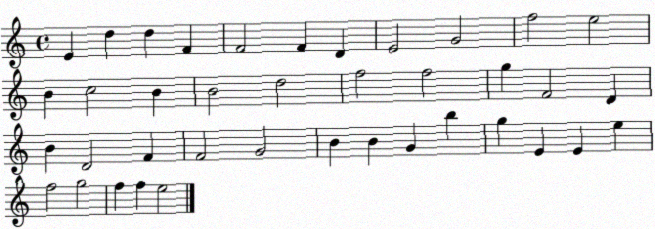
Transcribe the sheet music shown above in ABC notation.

X:1
T:
M:C
L:1/8
K:C
E2 d2 d2 F2 | F4 F2 D2 | E4 G4 | f4 e4 |
B2 c4 B2 | B4 d4 | f4 f4 | g2 F4 D2 |
B2 D4 F2 | F4 G4 | B2 B2 G2 b2 | g2 E2 E2 e2 |
f4 g4 | f2 f2 e4 |]